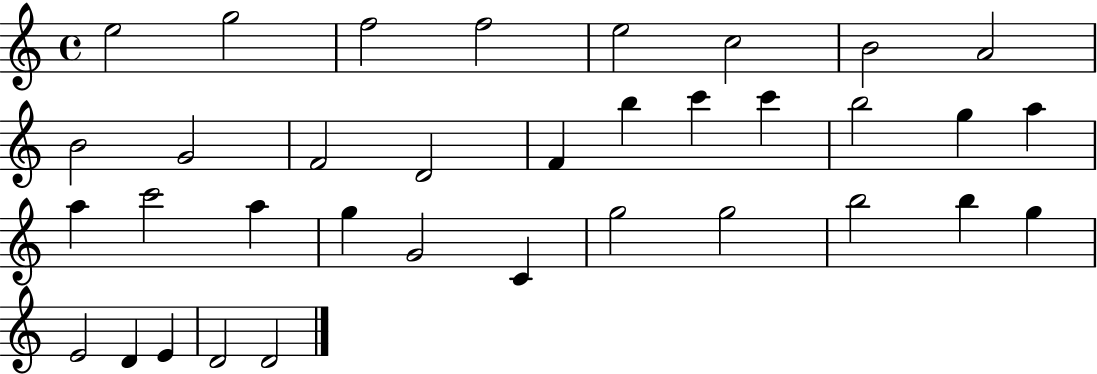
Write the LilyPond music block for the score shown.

{
  \clef treble
  \time 4/4
  \defaultTimeSignature
  \key c \major
  e''2 g''2 | f''2 f''2 | e''2 c''2 | b'2 a'2 | \break b'2 g'2 | f'2 d'2 | f'4 b''4 c'''4 c'''4 | b''2 g''4 a''4 | \break a''4 c'''2 a''4 | g''4 g'2 c'4 | g''2 g''2 | b''2 b''4 g''4 | \break e'2 d'4 e'4 | d'2 d'2 | \bar "|."
}